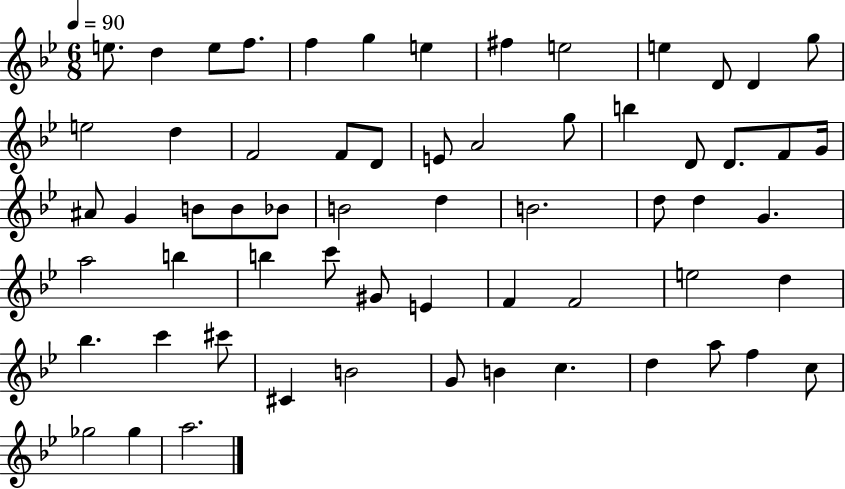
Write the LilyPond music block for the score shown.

{
  \clef treble
  \numericTimeSignature
  \time 6/8
  \key bes \major
  \tempo 4 = 90
  e''8. d''4 e''8 f''8. | f''4 g''4 e''4 | fis''4 e''2 | e''4 d'8 d'4 g''8 | \break e''2 d''4 | f'2 f'8 d'8 | e'8 a'2 g''8 | b''4 d'8 d'8. f'8 g'16 | \break ais'8 g'4 b'8 b'8 bes'8 | b'2 d''4 | b'2. | d''8 d''4 g'4. | \break a''2 b''4 | b''4 c'''8 gis'8 e'4 | f'4 f'2 | e''2 d''4 | \break bes''4. c'''4 cis'''8 | cis'4 b'2 | g'8 b'4 c''4. | d''4 a''8 f''4 c''8 | \break ges''2 ges''4 | a''2. | \bar "|."
}